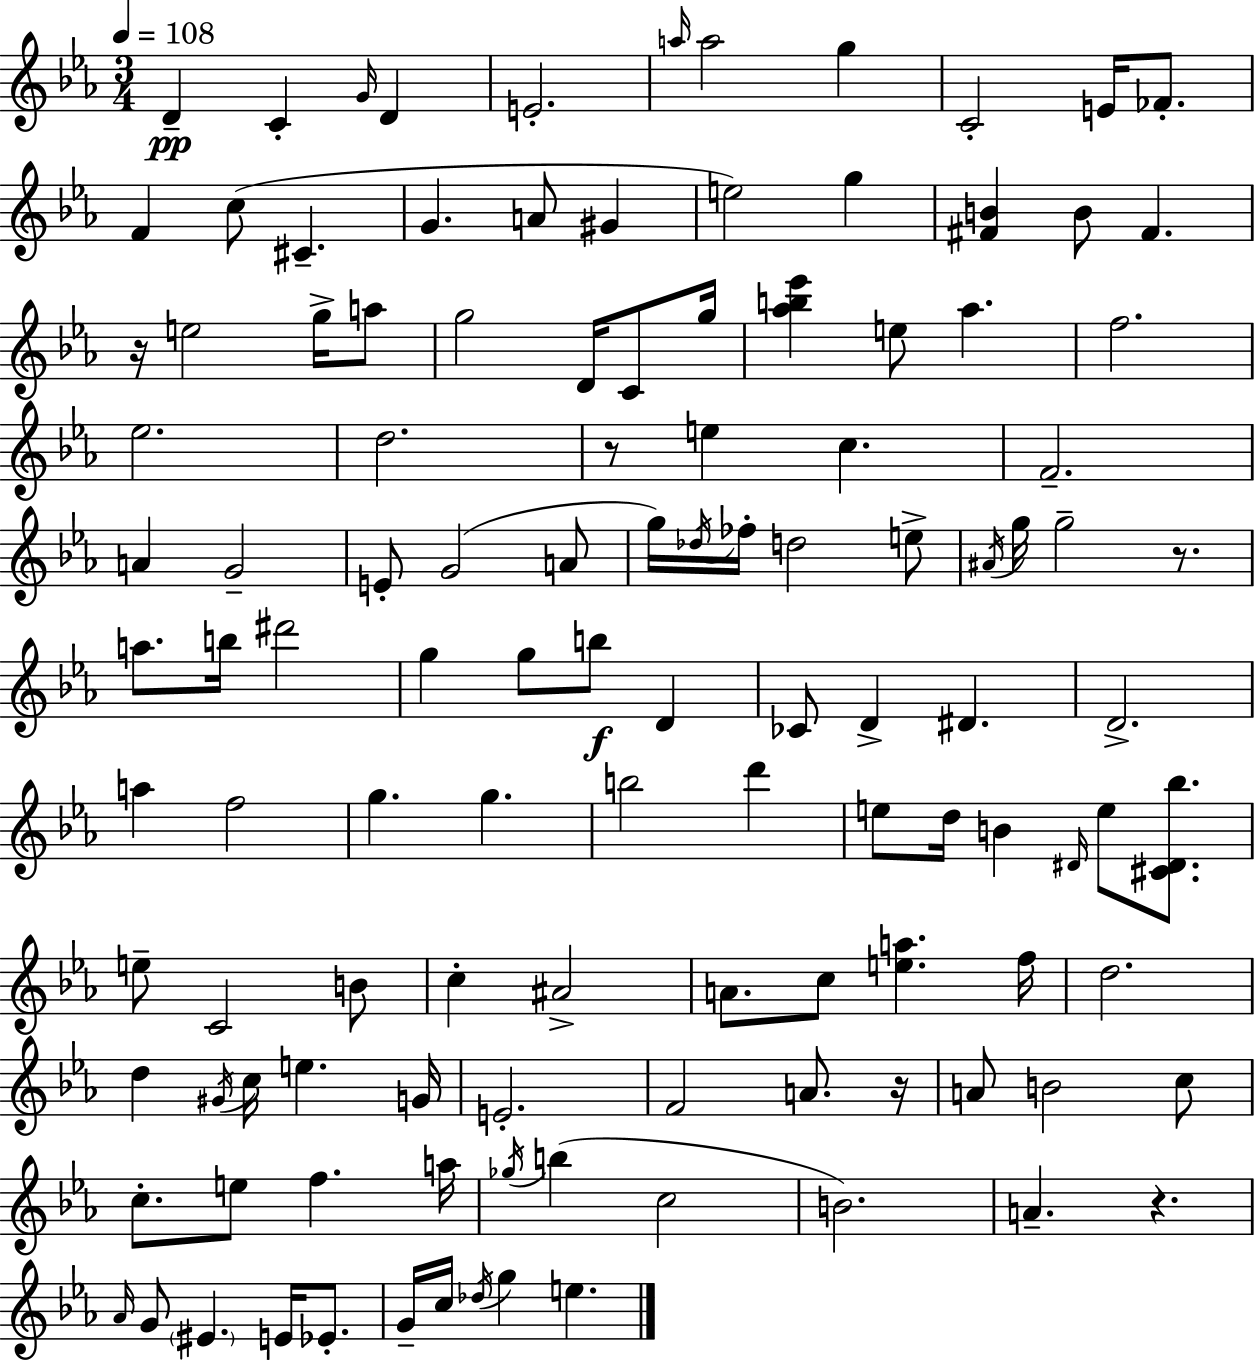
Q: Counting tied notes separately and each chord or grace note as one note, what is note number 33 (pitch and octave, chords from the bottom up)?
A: F5